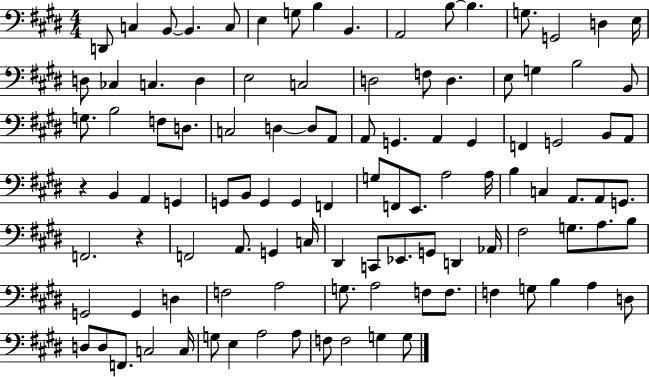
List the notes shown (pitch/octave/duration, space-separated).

D2/e C3/q B2/e B2/q. C3/e E3/q G3/e B3/q B2/q. A2/h B3/e B3/q. G3/e. G2/h D3/q E3/s D3/e Cb3/q C3/q. D3/q E3/h C3/h D3/h F3/e D3/q. E3/e G3/q B3/h B2/e G3/e. B3/h F3/e D3/e. C3/h D3/q D3/e A2/e A2/e G2/q. A2/q G2/q F2/q G2/h B2/e A2/e R/q B2/q A2/q G2/q G2/e B2/e G2/q G2/q F2/q G3/e F2/e E2/e. A3/h A3/s B3/q C3/q A2/e. A2/e G2/e. F2/h. R/q F2/h A2/e. G2/q C3/s D#2/q C2/e Eb2/e. G2/e D2/q Ab2/s F#3/h G3/e. A3/e. B3/e G2/h G2/q D3/q F3/h A3/h G3/e. A3/h F3/e F3/e. F3/q G3/e B3/q A3/q D3/e D3/e D3/e F2/e. C3/h C3/s G3/e E3/q A3/h A3/e F3/e F3/h G3/q G3/e